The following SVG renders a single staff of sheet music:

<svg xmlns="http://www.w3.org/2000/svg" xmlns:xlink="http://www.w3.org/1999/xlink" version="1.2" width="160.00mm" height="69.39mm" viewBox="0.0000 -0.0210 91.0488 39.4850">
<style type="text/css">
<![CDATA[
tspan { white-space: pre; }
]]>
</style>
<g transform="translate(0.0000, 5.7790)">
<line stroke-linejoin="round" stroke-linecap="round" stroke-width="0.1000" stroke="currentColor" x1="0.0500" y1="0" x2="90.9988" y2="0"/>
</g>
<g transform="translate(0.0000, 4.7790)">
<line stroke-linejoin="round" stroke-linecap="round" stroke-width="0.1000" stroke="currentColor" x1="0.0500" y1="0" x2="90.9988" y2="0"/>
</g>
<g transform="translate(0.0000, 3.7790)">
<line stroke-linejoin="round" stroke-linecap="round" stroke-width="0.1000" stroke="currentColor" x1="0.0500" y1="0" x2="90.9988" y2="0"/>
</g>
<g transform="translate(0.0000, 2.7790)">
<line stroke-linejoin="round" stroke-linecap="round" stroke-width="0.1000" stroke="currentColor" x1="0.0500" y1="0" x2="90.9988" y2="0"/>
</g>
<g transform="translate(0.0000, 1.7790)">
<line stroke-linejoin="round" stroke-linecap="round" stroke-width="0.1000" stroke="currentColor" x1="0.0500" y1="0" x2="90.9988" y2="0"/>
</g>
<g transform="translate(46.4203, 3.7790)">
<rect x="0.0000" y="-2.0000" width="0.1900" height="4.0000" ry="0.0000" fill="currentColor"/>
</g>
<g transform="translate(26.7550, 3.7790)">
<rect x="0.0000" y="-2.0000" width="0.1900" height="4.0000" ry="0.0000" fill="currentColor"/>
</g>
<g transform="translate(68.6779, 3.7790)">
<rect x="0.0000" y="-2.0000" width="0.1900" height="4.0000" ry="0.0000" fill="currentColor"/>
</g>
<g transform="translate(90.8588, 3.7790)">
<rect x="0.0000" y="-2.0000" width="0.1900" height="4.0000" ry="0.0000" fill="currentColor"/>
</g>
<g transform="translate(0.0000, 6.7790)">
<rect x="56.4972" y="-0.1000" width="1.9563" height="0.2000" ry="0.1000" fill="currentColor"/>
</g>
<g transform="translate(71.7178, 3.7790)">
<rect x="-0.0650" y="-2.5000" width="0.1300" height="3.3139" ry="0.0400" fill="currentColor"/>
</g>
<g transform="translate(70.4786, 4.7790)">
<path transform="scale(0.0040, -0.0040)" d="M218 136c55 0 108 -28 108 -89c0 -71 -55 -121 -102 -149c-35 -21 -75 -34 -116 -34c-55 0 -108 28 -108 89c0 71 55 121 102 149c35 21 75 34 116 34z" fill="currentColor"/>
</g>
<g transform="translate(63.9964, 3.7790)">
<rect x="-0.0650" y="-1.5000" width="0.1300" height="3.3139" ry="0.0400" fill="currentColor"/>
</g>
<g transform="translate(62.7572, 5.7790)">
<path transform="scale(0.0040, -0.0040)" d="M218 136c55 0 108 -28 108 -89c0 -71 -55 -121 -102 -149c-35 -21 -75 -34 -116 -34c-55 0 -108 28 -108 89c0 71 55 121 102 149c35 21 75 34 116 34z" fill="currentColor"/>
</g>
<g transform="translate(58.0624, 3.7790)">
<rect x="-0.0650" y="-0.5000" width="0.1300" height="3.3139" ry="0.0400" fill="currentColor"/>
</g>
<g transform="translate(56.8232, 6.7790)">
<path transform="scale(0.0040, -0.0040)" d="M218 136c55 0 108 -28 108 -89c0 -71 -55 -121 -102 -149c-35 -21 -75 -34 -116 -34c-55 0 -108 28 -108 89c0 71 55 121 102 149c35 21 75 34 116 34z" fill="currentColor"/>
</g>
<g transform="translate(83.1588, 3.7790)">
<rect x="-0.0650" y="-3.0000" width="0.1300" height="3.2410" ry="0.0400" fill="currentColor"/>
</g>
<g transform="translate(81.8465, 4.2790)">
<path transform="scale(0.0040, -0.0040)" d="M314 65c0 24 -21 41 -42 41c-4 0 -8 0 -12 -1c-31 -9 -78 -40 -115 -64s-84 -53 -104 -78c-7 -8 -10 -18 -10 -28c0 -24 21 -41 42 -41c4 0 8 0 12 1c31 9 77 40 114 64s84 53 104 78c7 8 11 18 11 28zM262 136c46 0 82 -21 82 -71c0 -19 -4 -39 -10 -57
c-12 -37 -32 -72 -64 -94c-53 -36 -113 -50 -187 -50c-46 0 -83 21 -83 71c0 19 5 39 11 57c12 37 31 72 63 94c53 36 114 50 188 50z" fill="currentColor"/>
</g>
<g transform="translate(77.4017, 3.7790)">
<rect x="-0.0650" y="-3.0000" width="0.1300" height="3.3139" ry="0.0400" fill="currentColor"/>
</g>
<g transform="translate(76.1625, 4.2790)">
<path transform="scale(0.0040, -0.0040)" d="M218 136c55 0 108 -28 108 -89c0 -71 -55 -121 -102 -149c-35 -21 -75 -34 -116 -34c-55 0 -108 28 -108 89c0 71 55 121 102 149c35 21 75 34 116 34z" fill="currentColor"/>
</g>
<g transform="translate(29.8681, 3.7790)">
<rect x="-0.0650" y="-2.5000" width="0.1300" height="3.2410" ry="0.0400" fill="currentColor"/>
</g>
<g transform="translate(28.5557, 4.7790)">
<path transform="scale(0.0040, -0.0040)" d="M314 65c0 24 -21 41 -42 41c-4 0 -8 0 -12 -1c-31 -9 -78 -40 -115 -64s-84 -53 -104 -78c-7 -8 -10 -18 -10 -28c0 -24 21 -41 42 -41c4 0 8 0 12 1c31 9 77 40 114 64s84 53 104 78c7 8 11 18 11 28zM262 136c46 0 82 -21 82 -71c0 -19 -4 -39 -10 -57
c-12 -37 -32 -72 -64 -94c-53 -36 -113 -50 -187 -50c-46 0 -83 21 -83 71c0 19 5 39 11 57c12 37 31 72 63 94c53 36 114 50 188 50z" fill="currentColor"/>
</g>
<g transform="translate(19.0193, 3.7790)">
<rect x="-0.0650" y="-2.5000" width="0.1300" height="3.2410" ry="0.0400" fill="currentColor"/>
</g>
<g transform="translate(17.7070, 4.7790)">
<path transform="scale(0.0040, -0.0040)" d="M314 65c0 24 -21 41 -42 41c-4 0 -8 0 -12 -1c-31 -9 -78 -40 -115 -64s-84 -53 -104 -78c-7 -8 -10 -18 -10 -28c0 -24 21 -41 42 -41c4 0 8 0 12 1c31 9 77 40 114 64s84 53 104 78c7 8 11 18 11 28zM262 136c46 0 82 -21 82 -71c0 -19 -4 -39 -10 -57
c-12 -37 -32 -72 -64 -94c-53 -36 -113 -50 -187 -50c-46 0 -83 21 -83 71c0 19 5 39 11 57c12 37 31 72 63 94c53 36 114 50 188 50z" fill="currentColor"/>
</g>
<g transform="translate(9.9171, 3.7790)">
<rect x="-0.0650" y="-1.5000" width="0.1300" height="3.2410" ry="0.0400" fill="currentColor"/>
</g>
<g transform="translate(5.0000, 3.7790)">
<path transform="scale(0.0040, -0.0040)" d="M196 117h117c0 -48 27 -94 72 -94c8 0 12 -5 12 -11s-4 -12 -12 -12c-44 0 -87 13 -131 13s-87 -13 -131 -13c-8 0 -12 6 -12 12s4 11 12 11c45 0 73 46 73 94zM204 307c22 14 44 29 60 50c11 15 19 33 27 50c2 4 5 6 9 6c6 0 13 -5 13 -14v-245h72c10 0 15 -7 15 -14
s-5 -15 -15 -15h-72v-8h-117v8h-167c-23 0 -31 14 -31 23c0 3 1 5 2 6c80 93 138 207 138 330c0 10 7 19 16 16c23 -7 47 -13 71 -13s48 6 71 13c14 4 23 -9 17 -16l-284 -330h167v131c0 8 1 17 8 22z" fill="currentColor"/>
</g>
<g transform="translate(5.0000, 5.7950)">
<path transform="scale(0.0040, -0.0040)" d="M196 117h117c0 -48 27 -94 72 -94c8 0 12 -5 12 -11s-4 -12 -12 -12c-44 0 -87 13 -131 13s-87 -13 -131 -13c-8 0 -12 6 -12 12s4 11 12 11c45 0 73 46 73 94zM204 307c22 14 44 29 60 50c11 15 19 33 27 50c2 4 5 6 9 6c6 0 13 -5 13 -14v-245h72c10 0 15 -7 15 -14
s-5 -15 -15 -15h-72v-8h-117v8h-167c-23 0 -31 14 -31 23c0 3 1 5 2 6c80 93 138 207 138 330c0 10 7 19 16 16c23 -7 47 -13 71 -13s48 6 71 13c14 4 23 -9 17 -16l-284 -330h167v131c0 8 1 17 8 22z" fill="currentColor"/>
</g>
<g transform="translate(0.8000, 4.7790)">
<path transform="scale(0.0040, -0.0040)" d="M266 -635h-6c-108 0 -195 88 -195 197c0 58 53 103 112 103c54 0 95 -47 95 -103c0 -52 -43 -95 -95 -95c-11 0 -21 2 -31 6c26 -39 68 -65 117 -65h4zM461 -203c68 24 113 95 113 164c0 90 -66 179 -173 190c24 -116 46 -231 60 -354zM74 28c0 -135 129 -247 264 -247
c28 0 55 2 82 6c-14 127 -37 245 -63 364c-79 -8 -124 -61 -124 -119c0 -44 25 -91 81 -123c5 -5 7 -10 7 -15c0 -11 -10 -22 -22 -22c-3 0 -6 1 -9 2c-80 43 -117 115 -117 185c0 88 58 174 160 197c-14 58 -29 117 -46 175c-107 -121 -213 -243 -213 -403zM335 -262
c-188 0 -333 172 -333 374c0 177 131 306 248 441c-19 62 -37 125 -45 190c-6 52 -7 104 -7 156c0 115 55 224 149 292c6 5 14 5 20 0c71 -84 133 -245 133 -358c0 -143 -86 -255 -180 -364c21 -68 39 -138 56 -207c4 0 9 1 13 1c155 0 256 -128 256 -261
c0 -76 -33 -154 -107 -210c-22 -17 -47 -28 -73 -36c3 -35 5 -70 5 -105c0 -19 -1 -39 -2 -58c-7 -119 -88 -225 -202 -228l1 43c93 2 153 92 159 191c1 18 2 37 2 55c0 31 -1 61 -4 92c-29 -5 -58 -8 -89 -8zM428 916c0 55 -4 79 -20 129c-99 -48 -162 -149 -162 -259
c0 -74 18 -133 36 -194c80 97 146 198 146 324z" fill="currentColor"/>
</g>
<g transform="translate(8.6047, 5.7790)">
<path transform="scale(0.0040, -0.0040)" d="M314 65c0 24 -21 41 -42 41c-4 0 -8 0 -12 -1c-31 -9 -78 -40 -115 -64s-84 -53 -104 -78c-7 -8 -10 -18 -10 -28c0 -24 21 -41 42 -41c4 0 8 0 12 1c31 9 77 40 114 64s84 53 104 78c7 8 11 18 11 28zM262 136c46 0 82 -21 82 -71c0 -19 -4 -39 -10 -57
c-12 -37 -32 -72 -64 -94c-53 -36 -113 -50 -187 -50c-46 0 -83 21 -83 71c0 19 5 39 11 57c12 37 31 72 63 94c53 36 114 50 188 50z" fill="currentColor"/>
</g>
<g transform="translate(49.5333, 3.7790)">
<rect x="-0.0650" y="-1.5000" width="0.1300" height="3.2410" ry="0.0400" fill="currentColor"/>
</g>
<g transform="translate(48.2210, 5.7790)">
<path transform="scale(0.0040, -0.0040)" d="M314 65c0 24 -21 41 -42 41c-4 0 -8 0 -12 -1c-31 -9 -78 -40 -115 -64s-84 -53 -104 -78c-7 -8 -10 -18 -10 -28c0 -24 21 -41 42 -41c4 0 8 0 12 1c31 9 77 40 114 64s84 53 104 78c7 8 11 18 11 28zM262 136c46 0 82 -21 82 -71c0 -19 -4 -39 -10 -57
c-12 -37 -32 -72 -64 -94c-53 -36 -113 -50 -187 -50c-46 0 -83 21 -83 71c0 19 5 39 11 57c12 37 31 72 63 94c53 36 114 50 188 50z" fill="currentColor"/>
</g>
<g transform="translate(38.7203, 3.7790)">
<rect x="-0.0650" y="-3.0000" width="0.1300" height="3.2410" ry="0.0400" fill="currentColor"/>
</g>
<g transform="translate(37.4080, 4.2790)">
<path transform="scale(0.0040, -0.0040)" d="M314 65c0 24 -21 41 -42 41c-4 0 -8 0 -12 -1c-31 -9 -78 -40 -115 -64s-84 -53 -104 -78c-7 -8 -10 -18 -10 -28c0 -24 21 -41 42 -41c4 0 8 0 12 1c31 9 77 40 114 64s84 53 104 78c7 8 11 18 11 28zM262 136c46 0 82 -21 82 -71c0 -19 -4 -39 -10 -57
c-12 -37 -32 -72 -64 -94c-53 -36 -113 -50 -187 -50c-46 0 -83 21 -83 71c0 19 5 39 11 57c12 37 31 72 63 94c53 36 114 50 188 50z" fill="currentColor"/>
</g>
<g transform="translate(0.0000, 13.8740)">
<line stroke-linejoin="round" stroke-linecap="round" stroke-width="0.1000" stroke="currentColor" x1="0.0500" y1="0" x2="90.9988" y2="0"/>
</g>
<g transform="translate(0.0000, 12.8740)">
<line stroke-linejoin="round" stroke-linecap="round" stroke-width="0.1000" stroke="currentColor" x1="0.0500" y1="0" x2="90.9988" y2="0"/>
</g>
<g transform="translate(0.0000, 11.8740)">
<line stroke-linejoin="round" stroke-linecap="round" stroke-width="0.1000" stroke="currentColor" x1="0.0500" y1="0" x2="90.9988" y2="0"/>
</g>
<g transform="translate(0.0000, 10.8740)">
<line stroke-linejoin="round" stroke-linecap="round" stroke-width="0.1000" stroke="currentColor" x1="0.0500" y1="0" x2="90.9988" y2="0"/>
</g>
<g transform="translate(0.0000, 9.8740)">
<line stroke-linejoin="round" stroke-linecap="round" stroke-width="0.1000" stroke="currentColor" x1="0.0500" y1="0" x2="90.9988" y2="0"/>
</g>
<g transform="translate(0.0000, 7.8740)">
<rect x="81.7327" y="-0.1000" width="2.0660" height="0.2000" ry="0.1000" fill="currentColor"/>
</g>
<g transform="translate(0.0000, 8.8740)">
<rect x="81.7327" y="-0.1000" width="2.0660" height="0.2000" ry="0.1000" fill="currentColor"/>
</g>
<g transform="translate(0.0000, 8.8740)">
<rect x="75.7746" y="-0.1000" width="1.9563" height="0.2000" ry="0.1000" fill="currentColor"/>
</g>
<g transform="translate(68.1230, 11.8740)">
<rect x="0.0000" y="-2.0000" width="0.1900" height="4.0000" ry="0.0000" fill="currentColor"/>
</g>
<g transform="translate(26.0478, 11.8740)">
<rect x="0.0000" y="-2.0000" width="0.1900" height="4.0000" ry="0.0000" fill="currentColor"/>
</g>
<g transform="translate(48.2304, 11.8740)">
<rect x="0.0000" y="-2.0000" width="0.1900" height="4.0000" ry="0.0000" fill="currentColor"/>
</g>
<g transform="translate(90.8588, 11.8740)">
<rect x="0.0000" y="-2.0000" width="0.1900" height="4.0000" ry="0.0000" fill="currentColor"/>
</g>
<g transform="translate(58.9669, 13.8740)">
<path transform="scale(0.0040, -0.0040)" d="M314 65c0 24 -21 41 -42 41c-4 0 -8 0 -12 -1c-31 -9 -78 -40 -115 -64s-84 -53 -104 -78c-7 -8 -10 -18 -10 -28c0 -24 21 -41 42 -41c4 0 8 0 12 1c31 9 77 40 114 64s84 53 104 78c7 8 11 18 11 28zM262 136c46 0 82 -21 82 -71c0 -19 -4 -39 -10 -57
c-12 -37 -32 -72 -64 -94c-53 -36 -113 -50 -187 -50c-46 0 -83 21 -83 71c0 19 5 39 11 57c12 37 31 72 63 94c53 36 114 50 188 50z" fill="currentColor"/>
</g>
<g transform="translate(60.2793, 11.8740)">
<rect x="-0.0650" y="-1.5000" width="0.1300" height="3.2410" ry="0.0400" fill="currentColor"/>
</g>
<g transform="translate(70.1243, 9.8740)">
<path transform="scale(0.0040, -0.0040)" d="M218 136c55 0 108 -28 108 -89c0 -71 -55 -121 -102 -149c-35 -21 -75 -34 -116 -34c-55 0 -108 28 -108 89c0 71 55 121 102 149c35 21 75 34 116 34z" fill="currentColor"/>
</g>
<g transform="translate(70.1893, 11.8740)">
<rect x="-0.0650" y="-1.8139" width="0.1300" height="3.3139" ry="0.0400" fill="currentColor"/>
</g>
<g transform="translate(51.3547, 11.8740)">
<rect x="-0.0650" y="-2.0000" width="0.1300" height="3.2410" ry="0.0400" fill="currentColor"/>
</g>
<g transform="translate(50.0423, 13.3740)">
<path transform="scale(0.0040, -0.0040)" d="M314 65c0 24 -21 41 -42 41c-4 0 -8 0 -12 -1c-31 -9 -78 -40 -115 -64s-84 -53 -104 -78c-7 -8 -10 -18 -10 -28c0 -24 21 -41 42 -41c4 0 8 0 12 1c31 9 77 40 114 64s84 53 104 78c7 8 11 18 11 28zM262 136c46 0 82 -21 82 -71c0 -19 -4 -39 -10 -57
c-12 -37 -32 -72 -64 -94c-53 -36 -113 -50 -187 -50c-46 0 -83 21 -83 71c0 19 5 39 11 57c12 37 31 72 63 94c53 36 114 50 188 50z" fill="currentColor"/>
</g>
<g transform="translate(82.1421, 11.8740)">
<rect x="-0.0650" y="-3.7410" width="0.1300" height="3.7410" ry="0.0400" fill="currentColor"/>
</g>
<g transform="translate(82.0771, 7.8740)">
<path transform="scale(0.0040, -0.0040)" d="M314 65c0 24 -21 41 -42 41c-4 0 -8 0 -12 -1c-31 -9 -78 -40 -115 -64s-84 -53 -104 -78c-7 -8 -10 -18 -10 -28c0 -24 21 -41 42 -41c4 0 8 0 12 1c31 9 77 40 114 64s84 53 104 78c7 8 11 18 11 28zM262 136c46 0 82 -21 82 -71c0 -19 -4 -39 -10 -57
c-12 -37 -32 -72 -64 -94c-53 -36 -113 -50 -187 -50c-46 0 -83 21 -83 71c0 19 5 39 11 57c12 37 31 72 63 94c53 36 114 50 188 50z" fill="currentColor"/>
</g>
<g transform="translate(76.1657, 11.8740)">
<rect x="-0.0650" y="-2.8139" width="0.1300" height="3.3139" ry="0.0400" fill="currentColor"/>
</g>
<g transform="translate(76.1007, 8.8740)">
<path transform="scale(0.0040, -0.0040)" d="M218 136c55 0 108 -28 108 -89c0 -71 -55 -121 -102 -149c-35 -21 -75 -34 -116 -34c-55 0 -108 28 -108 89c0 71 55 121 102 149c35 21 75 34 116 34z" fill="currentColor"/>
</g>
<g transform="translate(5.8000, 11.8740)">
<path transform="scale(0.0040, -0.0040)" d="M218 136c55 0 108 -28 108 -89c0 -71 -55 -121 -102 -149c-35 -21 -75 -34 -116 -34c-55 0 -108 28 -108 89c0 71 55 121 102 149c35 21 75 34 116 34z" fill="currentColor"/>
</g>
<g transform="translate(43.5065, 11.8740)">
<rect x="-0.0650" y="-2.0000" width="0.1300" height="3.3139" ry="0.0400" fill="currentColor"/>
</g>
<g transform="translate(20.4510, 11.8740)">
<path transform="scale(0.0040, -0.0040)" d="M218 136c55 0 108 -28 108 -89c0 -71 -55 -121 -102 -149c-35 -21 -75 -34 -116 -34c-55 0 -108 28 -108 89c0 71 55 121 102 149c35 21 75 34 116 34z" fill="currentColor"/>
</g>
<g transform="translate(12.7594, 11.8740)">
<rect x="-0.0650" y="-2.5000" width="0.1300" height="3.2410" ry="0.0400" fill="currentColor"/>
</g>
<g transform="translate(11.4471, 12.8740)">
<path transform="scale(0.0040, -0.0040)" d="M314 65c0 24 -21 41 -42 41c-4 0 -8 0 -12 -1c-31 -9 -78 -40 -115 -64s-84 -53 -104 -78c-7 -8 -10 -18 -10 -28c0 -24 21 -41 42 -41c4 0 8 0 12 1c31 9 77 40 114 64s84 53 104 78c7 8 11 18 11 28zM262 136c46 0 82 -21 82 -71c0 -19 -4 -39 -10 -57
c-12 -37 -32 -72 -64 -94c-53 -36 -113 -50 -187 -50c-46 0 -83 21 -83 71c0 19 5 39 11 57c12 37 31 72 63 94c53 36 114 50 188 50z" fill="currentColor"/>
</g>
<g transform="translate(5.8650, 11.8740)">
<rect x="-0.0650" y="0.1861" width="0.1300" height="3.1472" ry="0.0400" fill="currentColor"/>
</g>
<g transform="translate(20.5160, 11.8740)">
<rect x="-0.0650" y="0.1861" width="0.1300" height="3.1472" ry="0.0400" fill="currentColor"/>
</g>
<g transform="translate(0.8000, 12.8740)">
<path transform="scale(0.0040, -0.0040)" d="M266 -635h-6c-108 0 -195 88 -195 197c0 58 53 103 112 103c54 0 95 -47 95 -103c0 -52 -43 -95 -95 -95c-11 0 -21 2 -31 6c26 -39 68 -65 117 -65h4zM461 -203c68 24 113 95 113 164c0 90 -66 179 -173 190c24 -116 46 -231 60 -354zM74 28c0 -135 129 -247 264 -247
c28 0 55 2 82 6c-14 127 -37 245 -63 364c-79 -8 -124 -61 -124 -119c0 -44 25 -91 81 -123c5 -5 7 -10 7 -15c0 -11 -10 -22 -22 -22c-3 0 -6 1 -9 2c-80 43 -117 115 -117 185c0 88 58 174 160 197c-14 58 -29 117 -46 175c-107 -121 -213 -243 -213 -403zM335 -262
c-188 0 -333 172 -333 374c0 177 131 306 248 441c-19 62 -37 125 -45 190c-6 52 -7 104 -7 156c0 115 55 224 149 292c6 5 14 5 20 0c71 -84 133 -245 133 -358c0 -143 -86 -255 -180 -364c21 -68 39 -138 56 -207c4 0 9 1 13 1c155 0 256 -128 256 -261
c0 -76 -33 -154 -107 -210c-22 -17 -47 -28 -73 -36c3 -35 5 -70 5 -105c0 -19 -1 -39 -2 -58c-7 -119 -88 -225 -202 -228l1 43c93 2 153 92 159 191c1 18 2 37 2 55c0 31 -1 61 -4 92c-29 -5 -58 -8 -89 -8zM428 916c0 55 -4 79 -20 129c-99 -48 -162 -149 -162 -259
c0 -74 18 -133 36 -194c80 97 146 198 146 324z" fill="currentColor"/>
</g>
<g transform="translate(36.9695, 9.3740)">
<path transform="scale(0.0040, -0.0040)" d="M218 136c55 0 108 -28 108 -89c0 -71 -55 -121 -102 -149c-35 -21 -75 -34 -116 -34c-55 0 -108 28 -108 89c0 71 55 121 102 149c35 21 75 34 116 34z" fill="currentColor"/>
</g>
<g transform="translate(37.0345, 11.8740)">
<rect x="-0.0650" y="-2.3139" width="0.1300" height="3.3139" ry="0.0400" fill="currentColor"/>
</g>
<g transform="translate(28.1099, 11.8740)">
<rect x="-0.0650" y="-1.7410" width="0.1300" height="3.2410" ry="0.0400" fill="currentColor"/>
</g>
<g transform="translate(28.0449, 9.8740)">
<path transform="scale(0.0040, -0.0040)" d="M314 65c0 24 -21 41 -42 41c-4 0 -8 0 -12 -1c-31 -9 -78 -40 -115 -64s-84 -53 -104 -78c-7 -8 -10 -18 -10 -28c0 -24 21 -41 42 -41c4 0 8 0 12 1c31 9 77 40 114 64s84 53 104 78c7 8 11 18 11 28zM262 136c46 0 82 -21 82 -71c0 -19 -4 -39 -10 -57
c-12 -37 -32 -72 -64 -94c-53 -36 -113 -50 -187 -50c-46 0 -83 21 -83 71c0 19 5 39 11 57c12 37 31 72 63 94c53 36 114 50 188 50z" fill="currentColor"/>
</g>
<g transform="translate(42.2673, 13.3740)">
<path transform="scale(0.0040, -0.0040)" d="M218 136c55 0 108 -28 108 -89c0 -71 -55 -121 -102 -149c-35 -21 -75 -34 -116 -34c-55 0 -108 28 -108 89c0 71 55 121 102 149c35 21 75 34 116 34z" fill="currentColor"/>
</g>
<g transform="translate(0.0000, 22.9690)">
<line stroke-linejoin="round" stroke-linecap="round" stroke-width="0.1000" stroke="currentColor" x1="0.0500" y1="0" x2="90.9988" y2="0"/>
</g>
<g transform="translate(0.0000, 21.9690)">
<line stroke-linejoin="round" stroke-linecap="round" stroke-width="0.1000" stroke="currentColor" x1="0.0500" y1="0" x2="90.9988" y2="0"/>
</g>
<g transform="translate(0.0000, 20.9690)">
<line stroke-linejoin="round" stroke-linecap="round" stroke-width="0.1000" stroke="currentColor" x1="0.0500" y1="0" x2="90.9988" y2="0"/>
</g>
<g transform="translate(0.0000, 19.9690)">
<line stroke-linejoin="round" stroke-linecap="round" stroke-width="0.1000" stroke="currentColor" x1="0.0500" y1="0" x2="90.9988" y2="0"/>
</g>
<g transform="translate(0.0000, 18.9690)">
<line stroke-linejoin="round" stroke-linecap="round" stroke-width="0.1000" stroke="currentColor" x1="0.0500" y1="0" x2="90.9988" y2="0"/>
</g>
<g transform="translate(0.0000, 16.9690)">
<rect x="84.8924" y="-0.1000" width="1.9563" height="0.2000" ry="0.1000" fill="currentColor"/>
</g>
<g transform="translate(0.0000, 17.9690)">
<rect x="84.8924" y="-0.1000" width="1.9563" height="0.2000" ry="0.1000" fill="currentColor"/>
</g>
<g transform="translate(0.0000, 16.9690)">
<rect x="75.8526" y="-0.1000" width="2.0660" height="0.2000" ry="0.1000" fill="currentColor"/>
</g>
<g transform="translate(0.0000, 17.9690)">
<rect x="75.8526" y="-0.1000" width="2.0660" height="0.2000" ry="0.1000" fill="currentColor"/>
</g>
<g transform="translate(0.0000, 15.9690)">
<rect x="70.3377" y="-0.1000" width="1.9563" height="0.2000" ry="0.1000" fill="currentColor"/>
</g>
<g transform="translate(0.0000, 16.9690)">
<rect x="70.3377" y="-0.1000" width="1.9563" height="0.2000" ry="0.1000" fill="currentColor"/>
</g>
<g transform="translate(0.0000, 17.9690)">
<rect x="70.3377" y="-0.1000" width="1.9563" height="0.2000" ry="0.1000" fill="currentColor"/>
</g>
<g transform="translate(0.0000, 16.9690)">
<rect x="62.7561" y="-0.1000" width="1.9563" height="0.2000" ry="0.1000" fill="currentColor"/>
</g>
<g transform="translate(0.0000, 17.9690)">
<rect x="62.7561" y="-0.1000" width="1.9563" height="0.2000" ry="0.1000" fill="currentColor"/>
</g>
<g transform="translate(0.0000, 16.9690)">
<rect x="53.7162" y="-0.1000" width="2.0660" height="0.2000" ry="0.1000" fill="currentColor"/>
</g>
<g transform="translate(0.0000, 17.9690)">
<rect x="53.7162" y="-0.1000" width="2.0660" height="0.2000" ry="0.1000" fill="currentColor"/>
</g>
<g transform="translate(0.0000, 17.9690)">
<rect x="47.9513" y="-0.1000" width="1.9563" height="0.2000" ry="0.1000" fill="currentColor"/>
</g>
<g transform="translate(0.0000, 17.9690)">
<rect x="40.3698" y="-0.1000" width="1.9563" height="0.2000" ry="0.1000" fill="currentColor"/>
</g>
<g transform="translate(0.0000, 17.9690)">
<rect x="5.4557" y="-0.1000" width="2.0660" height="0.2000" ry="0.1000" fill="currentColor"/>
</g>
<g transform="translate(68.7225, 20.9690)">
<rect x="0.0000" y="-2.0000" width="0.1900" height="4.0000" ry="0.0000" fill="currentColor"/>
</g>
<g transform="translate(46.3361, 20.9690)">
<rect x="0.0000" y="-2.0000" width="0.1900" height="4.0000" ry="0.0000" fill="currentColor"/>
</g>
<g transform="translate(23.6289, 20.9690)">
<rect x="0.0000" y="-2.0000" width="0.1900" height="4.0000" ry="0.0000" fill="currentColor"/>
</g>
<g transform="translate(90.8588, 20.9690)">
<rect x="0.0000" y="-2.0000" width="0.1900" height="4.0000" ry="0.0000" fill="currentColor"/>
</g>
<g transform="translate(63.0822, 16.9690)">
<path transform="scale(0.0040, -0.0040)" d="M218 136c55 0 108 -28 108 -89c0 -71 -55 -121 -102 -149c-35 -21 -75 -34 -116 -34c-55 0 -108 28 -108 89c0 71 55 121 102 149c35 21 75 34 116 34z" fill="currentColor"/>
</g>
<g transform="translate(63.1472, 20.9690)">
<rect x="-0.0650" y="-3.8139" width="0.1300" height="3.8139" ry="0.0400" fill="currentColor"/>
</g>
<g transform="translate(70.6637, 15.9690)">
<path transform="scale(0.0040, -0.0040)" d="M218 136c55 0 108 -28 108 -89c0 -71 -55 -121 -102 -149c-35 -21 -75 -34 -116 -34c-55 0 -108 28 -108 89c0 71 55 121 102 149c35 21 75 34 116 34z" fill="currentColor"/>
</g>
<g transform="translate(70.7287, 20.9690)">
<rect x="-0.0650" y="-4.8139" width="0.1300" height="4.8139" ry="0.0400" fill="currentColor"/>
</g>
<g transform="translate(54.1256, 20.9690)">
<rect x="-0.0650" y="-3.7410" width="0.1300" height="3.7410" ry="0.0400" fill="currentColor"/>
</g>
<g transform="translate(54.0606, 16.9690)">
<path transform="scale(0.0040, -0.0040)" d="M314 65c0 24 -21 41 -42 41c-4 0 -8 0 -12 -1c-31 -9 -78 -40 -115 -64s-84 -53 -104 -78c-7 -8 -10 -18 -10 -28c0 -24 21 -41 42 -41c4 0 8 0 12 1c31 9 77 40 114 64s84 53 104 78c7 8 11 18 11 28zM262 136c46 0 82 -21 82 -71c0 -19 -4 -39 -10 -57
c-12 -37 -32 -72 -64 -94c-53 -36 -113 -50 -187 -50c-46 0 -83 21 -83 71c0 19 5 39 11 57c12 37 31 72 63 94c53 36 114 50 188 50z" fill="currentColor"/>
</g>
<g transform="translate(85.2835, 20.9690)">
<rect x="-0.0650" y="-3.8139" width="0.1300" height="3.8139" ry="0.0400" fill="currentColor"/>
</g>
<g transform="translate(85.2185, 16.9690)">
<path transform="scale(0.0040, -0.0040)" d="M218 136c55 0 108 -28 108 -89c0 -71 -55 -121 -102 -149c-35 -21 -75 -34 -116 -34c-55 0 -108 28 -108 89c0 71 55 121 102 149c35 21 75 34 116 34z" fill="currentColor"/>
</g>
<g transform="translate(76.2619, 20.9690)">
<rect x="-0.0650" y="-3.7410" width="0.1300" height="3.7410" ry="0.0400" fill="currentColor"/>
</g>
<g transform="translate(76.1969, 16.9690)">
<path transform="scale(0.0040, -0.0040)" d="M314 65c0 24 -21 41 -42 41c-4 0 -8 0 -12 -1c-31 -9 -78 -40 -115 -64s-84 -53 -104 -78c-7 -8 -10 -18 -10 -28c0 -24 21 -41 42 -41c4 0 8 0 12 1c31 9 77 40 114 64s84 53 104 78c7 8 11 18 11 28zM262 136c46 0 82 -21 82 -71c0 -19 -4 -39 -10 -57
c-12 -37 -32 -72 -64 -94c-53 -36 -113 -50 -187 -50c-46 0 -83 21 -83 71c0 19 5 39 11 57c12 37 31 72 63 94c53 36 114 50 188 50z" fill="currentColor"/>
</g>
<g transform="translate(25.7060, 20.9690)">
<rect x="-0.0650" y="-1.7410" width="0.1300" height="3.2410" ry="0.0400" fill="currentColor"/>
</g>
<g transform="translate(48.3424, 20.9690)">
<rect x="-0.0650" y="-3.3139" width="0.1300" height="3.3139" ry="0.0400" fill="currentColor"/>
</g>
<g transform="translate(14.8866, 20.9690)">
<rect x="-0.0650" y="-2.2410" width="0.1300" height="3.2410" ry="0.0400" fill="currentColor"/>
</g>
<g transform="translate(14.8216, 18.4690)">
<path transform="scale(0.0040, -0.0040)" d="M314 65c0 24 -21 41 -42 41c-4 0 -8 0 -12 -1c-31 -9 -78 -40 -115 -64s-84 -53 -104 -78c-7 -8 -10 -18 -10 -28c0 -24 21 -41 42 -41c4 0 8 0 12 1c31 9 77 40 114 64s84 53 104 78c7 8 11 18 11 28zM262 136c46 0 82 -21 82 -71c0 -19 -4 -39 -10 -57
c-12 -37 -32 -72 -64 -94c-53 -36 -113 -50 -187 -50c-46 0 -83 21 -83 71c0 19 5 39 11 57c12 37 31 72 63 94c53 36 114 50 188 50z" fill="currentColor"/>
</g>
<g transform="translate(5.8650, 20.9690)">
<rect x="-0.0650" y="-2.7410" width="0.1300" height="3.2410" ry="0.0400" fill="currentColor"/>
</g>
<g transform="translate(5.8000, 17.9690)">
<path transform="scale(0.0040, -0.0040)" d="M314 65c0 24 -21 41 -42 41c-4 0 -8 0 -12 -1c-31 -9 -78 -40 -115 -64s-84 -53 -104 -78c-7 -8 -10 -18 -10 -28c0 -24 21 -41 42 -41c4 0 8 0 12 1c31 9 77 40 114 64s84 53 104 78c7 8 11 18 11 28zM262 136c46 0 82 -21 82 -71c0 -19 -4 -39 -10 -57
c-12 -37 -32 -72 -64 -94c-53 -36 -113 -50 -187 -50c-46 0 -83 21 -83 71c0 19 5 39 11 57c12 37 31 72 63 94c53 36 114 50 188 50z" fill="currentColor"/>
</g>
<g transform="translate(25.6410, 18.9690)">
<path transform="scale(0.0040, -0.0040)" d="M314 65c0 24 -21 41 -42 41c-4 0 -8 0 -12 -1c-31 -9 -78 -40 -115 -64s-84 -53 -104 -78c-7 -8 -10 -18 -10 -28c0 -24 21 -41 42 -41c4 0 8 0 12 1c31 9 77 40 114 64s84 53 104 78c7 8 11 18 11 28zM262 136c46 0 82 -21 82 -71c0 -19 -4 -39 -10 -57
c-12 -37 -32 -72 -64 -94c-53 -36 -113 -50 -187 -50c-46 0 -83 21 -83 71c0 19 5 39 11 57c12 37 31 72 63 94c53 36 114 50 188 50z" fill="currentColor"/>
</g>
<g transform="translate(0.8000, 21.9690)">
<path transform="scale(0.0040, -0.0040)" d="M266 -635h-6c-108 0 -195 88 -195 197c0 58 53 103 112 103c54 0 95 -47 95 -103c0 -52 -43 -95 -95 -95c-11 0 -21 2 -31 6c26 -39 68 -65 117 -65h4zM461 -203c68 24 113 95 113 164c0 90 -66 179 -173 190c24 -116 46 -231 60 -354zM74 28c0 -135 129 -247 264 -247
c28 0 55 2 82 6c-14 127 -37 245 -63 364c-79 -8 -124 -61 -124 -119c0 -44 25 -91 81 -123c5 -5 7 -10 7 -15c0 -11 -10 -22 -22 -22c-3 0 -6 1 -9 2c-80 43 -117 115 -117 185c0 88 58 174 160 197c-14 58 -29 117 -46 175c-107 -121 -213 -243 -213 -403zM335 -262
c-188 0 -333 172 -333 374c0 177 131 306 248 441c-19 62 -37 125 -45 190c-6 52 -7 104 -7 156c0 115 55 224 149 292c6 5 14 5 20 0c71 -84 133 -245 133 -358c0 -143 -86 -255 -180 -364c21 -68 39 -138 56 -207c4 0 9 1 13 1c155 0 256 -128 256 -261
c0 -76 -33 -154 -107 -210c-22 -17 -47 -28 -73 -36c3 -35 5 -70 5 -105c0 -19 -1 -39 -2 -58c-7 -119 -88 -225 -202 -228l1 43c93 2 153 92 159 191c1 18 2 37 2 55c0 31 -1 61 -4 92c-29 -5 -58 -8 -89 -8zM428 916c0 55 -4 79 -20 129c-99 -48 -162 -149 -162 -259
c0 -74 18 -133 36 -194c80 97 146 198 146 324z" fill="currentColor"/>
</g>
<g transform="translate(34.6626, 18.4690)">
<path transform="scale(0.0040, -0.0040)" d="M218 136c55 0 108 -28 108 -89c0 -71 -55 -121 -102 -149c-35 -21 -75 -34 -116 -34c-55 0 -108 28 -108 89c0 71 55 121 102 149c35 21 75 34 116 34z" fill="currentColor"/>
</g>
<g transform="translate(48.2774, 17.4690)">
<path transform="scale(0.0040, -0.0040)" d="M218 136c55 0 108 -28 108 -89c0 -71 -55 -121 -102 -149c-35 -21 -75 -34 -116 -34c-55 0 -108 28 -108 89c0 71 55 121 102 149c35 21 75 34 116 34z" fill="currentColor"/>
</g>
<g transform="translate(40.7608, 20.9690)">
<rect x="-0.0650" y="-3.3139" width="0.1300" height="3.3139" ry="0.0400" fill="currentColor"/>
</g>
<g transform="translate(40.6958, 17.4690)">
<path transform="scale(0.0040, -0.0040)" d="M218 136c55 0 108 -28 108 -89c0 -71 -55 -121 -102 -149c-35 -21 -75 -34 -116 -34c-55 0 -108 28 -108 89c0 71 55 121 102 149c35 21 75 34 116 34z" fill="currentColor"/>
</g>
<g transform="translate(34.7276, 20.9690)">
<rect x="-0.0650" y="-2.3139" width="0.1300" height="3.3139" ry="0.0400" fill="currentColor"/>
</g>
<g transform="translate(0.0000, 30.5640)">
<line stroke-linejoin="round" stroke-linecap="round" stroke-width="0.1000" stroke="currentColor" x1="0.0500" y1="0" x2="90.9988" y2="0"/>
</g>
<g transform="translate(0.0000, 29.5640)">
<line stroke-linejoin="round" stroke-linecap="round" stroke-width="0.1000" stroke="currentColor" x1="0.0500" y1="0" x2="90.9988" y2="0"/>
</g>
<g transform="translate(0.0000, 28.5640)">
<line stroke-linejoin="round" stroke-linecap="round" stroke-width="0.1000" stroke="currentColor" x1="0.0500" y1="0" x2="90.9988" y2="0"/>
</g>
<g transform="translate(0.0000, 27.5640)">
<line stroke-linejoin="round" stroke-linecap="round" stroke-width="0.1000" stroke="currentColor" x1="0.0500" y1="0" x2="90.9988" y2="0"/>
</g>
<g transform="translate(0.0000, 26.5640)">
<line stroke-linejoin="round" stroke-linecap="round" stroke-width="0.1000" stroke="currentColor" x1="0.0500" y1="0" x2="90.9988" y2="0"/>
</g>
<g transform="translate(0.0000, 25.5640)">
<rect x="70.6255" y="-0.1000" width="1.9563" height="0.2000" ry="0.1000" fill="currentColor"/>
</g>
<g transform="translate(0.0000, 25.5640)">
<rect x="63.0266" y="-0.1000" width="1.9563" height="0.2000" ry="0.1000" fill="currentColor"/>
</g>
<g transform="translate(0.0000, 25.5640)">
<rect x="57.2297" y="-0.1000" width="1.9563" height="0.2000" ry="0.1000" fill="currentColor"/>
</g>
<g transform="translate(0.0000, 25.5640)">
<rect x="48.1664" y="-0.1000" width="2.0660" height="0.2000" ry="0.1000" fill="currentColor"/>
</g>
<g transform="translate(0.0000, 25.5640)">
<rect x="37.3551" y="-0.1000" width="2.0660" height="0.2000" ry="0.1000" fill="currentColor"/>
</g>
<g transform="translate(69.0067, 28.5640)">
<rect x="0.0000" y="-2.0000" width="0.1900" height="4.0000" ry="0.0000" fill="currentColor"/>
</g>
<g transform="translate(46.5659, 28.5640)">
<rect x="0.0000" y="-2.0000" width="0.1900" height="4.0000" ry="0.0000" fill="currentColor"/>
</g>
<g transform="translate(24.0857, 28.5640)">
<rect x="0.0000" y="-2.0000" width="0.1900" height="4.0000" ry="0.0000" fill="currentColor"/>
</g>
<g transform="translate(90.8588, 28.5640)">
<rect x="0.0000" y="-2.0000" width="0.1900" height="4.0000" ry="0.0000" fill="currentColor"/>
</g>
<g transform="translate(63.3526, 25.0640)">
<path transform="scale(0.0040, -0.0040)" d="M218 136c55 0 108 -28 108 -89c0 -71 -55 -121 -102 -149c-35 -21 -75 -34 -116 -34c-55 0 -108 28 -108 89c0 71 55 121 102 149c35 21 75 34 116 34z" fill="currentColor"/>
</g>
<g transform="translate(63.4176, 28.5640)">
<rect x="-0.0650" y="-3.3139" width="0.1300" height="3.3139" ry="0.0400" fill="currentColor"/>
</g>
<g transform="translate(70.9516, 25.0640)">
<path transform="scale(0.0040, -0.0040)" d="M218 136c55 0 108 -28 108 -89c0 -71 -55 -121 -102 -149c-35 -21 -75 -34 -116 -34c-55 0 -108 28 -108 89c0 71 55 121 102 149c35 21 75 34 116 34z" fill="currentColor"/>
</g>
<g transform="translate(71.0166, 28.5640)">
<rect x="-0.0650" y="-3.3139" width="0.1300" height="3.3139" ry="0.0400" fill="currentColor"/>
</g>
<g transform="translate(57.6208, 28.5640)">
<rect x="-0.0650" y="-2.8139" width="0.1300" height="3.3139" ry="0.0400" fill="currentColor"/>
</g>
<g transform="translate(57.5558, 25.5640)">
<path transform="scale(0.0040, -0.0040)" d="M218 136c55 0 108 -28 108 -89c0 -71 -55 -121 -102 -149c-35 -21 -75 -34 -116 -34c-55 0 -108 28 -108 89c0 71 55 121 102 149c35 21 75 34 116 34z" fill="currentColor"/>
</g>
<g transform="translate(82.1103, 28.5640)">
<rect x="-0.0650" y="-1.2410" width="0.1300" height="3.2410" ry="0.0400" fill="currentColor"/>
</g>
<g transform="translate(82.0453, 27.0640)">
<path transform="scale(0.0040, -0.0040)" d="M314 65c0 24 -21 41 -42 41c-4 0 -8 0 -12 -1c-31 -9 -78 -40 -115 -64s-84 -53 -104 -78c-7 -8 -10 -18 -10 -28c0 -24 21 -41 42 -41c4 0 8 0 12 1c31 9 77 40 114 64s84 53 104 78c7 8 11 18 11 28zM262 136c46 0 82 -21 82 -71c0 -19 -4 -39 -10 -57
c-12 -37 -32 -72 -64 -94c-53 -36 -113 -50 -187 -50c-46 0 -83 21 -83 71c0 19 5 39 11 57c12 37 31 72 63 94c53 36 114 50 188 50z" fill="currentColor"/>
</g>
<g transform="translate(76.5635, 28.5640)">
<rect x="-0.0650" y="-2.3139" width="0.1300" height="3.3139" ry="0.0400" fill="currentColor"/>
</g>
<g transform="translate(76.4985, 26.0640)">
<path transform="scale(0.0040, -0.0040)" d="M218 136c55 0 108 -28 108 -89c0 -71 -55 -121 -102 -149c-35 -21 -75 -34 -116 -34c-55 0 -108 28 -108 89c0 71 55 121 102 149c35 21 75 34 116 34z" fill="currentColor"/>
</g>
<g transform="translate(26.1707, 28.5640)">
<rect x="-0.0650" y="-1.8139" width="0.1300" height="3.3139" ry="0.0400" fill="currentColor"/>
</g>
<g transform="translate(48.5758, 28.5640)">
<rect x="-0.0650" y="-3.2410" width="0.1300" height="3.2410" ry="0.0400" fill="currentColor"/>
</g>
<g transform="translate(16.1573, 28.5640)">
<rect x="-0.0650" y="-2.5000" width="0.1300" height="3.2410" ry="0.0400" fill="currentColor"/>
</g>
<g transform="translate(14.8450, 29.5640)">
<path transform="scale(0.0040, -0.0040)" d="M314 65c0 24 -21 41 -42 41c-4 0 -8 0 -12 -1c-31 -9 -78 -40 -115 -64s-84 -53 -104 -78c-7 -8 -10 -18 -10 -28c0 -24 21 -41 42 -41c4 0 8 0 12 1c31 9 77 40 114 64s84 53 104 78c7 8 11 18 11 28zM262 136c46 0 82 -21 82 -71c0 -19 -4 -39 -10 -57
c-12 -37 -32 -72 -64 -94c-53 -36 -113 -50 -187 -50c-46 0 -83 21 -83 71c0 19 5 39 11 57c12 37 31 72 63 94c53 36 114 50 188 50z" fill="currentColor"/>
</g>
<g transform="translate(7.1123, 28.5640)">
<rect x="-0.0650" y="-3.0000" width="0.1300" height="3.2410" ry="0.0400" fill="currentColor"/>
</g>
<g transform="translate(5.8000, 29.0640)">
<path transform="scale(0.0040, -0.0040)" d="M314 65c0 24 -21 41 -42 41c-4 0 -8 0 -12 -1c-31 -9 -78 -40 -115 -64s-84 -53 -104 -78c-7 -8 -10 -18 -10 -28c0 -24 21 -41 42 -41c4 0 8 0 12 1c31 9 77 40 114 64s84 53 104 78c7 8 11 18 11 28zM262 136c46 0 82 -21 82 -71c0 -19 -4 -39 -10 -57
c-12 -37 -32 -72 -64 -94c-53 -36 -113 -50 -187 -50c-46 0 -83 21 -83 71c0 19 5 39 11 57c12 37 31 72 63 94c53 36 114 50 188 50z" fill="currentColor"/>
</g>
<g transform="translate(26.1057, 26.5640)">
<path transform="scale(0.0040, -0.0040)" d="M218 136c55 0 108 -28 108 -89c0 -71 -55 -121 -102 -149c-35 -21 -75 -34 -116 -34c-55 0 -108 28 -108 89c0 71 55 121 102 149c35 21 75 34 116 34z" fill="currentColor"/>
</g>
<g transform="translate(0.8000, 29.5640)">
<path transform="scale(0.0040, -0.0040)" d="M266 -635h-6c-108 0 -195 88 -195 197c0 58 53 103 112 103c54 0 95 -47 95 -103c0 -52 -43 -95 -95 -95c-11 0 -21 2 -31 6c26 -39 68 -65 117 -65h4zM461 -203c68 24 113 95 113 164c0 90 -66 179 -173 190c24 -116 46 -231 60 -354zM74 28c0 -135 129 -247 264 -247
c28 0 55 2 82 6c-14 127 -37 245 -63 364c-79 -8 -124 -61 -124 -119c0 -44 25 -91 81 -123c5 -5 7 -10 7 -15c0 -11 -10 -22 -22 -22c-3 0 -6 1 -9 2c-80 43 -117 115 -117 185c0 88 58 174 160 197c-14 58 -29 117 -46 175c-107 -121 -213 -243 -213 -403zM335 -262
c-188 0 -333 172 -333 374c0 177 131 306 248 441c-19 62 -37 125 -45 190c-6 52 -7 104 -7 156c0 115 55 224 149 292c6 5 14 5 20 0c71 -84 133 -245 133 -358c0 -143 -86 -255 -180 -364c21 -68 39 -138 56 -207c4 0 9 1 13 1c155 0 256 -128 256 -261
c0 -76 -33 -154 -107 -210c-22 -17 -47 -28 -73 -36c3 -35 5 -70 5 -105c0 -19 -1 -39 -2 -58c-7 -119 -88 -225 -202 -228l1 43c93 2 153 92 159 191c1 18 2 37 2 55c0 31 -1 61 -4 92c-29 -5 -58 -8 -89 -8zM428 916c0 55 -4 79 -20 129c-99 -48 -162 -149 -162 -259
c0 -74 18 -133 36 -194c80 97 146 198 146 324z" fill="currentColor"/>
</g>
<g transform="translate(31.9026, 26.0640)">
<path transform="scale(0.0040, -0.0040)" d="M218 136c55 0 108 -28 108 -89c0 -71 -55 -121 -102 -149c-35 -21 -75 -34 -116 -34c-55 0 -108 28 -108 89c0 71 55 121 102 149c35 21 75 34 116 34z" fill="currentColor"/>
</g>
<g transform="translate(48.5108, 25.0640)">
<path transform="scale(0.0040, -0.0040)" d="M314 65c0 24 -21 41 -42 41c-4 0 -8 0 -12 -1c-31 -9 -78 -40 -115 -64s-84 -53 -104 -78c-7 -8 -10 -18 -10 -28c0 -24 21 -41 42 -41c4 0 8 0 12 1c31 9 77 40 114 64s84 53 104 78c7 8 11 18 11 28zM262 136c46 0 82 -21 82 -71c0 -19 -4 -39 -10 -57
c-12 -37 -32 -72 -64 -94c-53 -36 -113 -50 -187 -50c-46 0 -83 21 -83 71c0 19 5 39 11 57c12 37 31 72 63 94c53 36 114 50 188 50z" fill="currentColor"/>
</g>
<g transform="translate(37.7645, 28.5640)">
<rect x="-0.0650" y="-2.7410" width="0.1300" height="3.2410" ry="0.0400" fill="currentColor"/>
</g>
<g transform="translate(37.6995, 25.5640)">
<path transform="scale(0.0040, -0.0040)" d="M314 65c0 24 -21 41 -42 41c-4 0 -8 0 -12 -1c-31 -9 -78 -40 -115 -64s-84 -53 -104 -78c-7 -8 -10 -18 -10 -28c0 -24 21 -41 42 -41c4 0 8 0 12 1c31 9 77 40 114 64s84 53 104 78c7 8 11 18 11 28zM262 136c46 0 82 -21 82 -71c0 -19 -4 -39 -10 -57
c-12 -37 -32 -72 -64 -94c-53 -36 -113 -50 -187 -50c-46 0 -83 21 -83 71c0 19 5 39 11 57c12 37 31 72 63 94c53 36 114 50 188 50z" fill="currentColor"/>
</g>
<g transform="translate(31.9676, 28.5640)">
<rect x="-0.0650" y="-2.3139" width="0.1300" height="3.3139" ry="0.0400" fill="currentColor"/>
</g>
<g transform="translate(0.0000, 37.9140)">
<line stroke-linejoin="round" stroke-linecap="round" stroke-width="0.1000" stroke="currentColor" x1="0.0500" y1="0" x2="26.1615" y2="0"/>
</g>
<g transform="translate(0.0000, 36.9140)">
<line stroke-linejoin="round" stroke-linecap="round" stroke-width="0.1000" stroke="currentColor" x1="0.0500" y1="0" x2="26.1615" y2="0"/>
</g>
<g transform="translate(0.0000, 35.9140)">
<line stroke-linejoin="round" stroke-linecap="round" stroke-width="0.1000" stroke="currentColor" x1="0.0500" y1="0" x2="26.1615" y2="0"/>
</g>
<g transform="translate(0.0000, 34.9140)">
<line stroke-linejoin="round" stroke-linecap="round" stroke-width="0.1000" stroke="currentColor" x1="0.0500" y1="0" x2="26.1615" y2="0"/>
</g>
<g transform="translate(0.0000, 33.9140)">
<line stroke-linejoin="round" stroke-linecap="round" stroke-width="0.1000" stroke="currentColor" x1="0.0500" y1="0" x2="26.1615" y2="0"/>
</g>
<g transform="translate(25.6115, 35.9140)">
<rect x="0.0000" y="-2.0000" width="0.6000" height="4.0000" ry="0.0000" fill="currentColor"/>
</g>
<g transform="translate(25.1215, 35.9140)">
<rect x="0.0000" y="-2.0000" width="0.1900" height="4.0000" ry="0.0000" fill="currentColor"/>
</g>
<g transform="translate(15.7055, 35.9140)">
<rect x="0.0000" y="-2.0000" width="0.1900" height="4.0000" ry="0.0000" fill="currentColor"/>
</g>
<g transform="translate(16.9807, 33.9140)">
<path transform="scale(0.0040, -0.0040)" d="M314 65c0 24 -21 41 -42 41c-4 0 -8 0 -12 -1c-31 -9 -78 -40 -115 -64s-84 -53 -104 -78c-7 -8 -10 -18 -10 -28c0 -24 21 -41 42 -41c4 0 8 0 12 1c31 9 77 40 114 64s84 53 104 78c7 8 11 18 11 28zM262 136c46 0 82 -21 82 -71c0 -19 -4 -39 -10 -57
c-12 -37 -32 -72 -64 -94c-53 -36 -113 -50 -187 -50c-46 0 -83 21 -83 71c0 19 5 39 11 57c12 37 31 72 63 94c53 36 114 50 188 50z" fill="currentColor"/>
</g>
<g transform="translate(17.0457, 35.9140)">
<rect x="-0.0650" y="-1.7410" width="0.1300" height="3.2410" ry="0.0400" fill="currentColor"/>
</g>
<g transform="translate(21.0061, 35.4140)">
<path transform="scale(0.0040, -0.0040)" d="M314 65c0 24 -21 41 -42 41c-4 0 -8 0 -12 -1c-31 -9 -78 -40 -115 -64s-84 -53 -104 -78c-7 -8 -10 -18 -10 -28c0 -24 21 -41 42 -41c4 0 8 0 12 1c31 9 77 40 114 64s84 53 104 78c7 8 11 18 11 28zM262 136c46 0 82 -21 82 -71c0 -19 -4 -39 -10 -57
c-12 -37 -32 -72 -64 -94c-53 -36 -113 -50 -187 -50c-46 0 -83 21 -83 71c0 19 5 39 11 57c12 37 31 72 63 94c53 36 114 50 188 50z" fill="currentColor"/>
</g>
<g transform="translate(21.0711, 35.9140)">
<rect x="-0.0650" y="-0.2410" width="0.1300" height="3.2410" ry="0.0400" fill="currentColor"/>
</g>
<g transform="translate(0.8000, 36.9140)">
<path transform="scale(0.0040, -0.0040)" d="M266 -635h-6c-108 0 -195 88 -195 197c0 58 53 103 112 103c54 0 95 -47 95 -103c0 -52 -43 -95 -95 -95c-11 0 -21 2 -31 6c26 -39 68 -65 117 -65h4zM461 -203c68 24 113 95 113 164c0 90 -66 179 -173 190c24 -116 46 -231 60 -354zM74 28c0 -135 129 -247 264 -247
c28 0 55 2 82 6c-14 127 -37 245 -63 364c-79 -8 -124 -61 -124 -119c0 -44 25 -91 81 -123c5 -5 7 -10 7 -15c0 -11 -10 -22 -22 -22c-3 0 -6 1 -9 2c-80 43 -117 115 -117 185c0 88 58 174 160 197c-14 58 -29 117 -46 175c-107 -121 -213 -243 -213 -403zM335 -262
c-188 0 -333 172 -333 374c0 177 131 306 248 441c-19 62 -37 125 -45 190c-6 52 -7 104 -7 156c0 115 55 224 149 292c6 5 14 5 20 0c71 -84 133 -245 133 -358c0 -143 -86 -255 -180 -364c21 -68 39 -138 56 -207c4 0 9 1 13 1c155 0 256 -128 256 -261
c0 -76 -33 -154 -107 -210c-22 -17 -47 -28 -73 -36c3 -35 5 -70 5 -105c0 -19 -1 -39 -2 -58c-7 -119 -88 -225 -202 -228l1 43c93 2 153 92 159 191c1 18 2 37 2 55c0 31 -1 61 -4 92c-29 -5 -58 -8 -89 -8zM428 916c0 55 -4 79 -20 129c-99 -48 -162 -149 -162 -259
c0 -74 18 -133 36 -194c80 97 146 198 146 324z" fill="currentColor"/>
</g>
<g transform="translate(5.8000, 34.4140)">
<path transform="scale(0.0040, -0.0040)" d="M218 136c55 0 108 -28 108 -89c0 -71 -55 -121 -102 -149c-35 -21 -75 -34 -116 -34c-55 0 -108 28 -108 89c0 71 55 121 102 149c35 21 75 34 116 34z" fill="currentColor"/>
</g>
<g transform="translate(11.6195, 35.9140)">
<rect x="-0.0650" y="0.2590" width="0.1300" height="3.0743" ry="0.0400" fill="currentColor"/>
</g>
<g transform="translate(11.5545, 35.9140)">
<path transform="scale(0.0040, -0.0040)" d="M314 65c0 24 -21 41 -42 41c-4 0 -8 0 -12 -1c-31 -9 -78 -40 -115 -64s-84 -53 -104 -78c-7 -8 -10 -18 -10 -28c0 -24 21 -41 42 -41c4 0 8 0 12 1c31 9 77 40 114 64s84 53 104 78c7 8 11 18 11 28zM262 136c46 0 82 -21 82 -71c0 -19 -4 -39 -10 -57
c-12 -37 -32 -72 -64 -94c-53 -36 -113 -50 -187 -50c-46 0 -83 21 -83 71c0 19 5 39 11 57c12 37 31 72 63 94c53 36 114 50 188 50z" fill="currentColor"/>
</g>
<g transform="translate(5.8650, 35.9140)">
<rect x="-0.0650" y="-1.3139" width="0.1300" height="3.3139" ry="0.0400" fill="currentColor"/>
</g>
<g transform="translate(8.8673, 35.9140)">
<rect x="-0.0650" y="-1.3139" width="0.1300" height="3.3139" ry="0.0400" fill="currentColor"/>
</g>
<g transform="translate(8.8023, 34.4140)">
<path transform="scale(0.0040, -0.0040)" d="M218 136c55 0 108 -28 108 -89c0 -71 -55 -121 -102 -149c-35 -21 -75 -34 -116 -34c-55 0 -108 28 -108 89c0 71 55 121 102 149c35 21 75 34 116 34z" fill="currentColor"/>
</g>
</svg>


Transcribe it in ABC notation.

X:1
T:
M:4/4
L:1/8
K:C
E4 G4 | G4 A4 | E4 C2 E2 | G2 A2 A4 |
B2 G4 B2 | f4 g2 F2 | F4 E4 | f2 a2 c'4 |
a4 g4 | f4 g2 b2 | b2 c'4 c'2 | e'2 c'4 c'2 |
A4 G4 | f2 g2 a4 | b4 a2 b2 | b2 g2 e4 |
e2 e2 B4 | f4 c4 |]